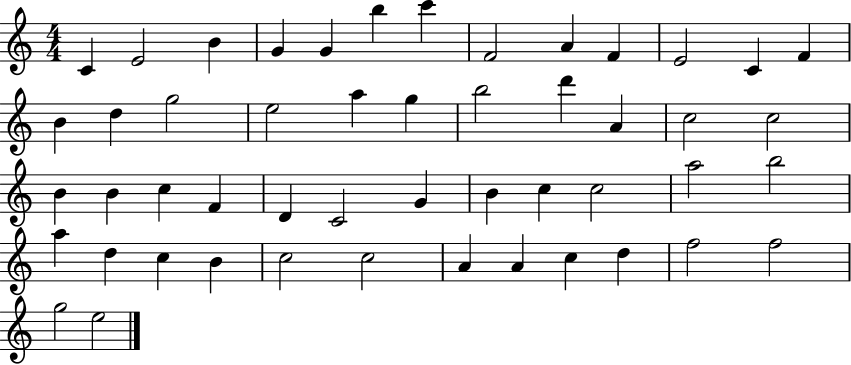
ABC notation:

X:1
T:
M:4/4
L:1/8
K:C
C2 E4 B2 | G2 G2 b2 c'2 | F4 A2 F2 | E4 C2 F2 |
B2 d2 g4 | e4 a2 g2 | b4 d'2 A2 | c4 c4 |
B2 B2 c2 F2 | D2 C4 G2 | B2 c2 c4 | a4 b4 |
a2 d2 c2 B2 | c4 c4 | A2 A2 c2 d2 | f4 f4 |
g4 e4 |]